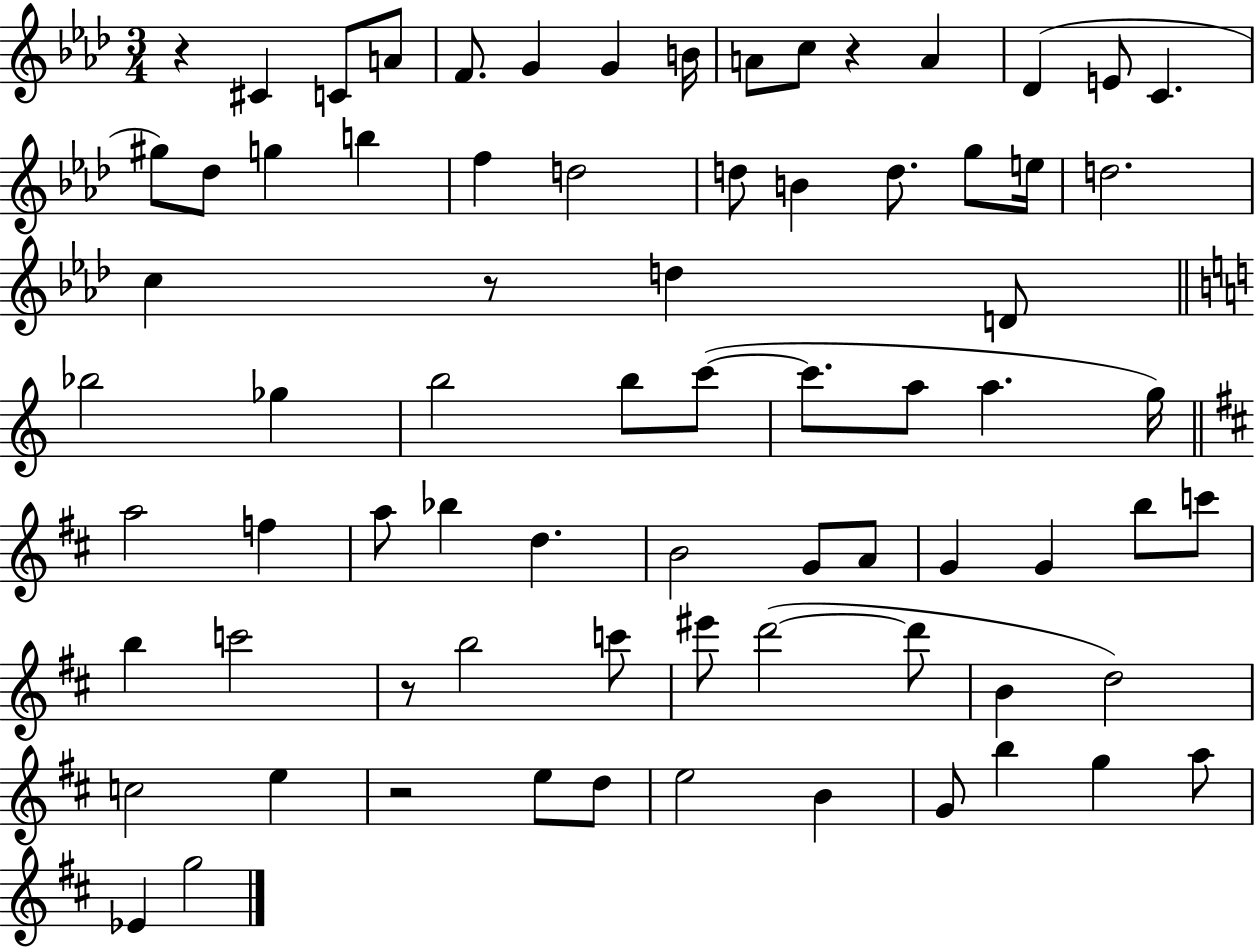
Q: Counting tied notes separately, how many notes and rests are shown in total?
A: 75